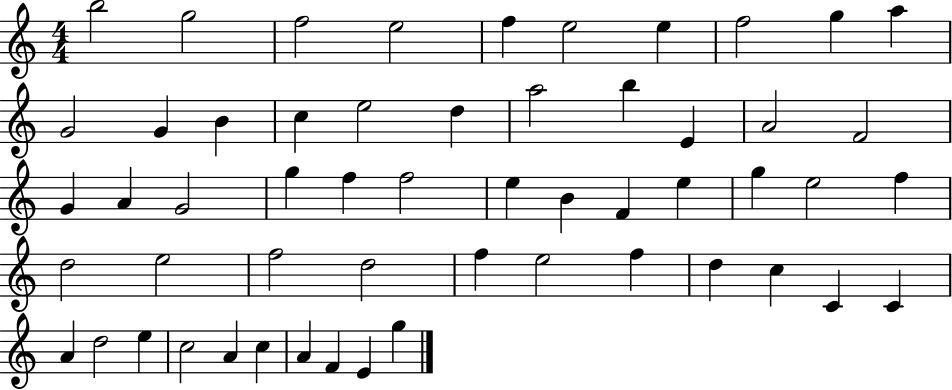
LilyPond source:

{
  \clef treble
  \numericTimeSignature
  \time 4/4
  \key c \major
  b''2 g''2 | f''2 e''2 | f''4 e''2 e''4 | f''2 g''4 a''4 | \break g'2 g'4 b'4 | c''4 e''2 d''4 | a''2 b''4 e'4 | a'2 f'2 | \break g'4 a'4 g'2 | g''4 f''4 f''2 | e''4 b'4 f'4 e''4 | g''4 e''2 f''4 | \break d''2 e''2 | f''2 d''2 | f''4 e''2 f''4 | d''4 c''4 c'4 c'4 | \break a'4 d''2 e''4 | c''2 a'4 c''4 | a'4 f'4 e'4 g''4 | \bar "|."
}